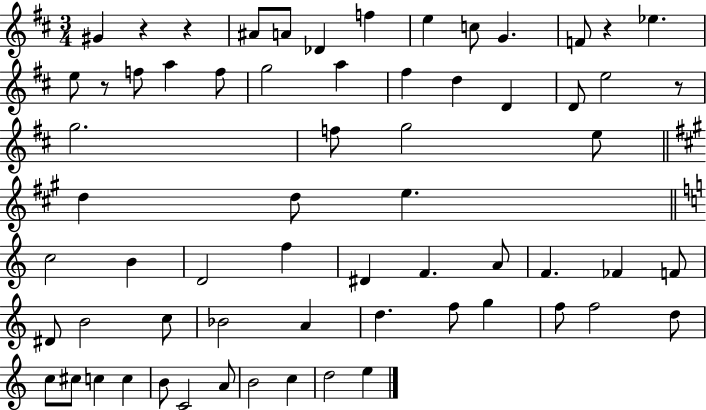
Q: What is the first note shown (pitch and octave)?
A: G#4